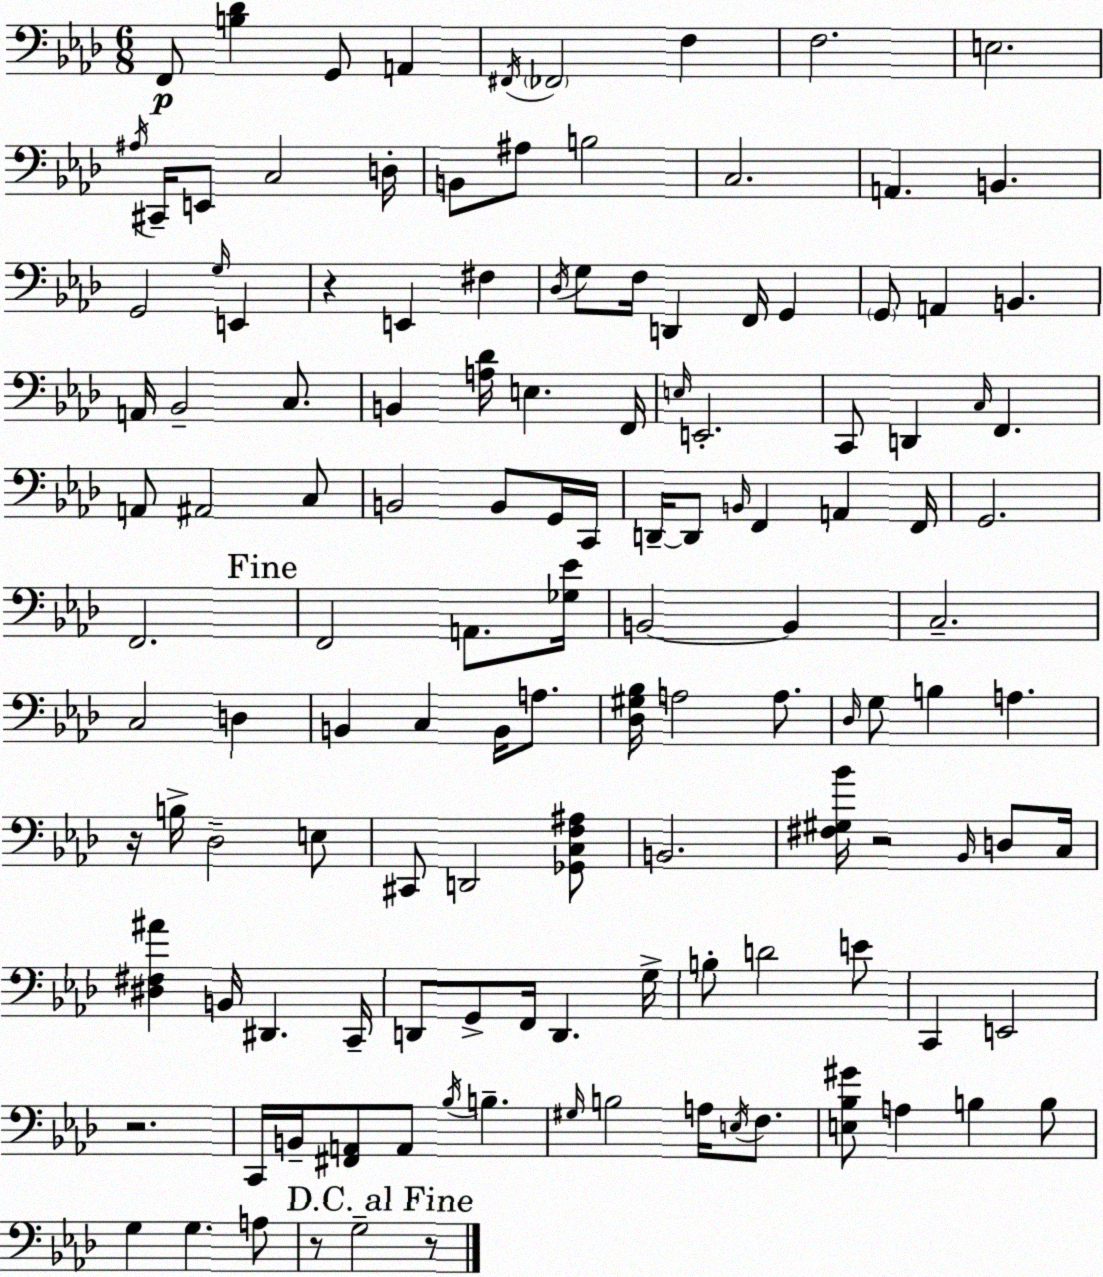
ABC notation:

X:1
T:
M:6/8
L:1/8
K:Fm clef=bass
!p!F,, [=B,D]2 G,, =A,,2 | {/^F,,/2} _F,,4 =F,2 | F,6 | =E,6 |
{/^A,/2} !tenuto!^C,,/2 =E,, =C,4 .=D,/2 | =B,, ^A, =B,4 | C,6 | =A,,3 =B,,3 |
G,,4 {G,/2} =E,,2 | z2 =E,,2 ^F,2 | {/D,/2} G, F,/2 =D,,2 F,,/2 G,,2 | G,, =A,,2 =B,,3 |
=A,,/2 !tenuto!B,,4 C,3/2 | =B,,2 [=A,D]/2 =E,3 F,,/2 | {=E,/2} .=E,,6 | C,, =D,,2 {C,/2} F,,3 |
=A,, ^A,,4 C, | =B,,4 =B,, G,,/2 C,,/2 | !tenuto!=D,,/2- =D,, {=B,,/2} F,,2 =A,,2 F,,/2 | G,,6 |
F,,6 "^Fine"| F,,4 =A,,3/2 [_G,E]/2 | =B,,4- =B,,2 | !tenuto!C,6 |
C,4 =D,2 | =B,,2 C,2 =B,,/2 =A,3/2 | [D,^G,B,]/2 =A,4 =A,3/2 | {D,/2} G, =B,2 =A,3 |
z/2 !accent!=B,/2 !tenuto!D,4 =E, | ^C,, =D,,4 [_G,,=C,F,^A,] | =B,,6 | [^F,^G,B]/2 z4 {B,,/2} =D, C,/2 |
[^D,^F,^A]2 =B,,/2 ^D,,3 !tenuto!C,,/2 | =D,, !accent!G,, F,,/2 =D,,3 !accent!G,/2 | .=B, =D4 =E | C,,2 =E,,4 |
z6 | C,,/2 !tenuto!=B,,/2 [^F,,=A,,] =A,, {/_B,/2} !tenuto!=B,3 | {^G,/2} =B,4 =A,/2 {/=E,/2} F,3/2 | [=E,B,^G] =A,2 =B,2 =B, |
G,2 G,3 =A, | z !tenuto!G,4 z "^D.C. al Fine"|]